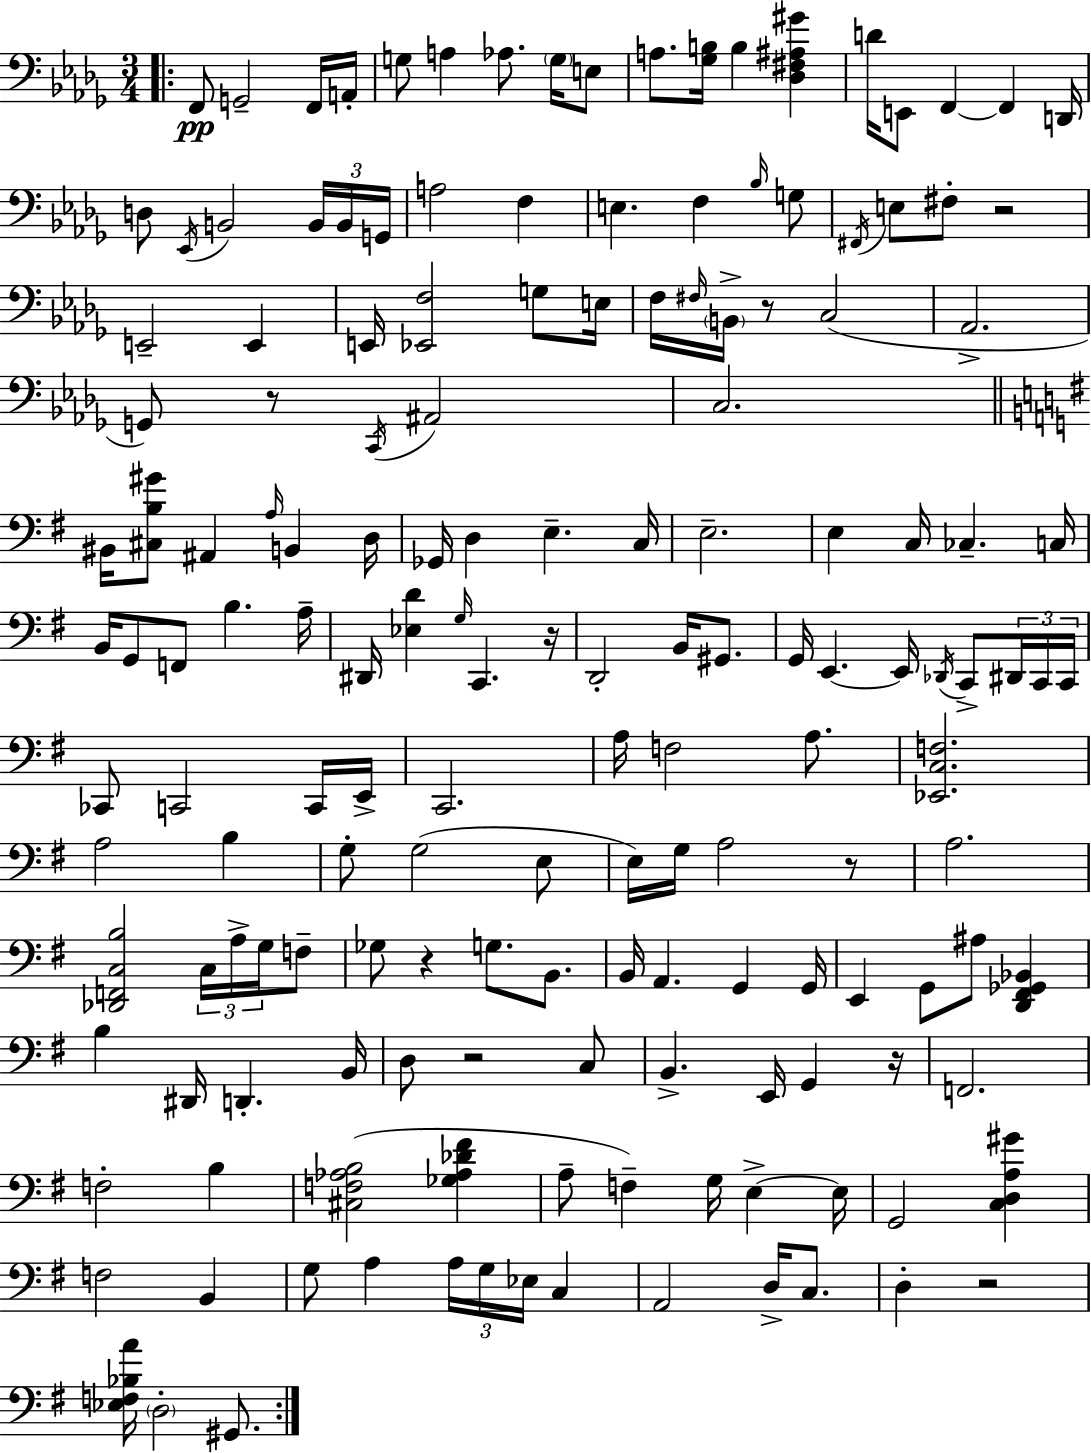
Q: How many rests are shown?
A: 9